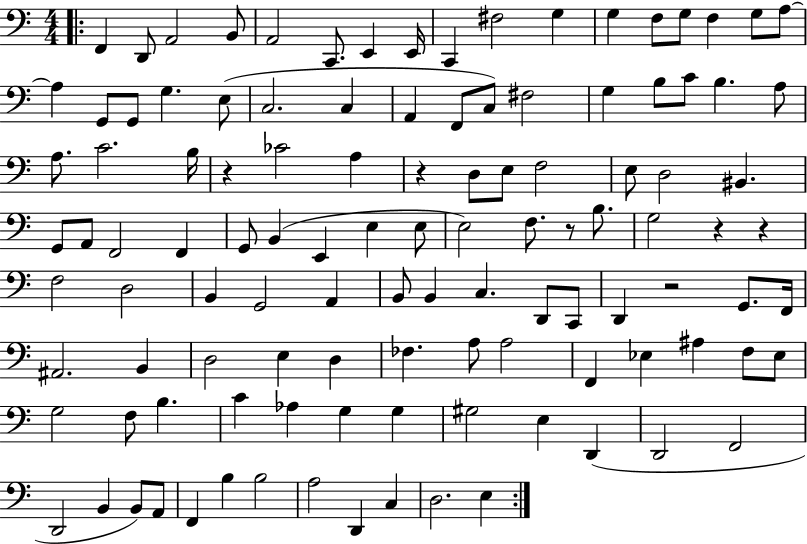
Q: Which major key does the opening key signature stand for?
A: C major